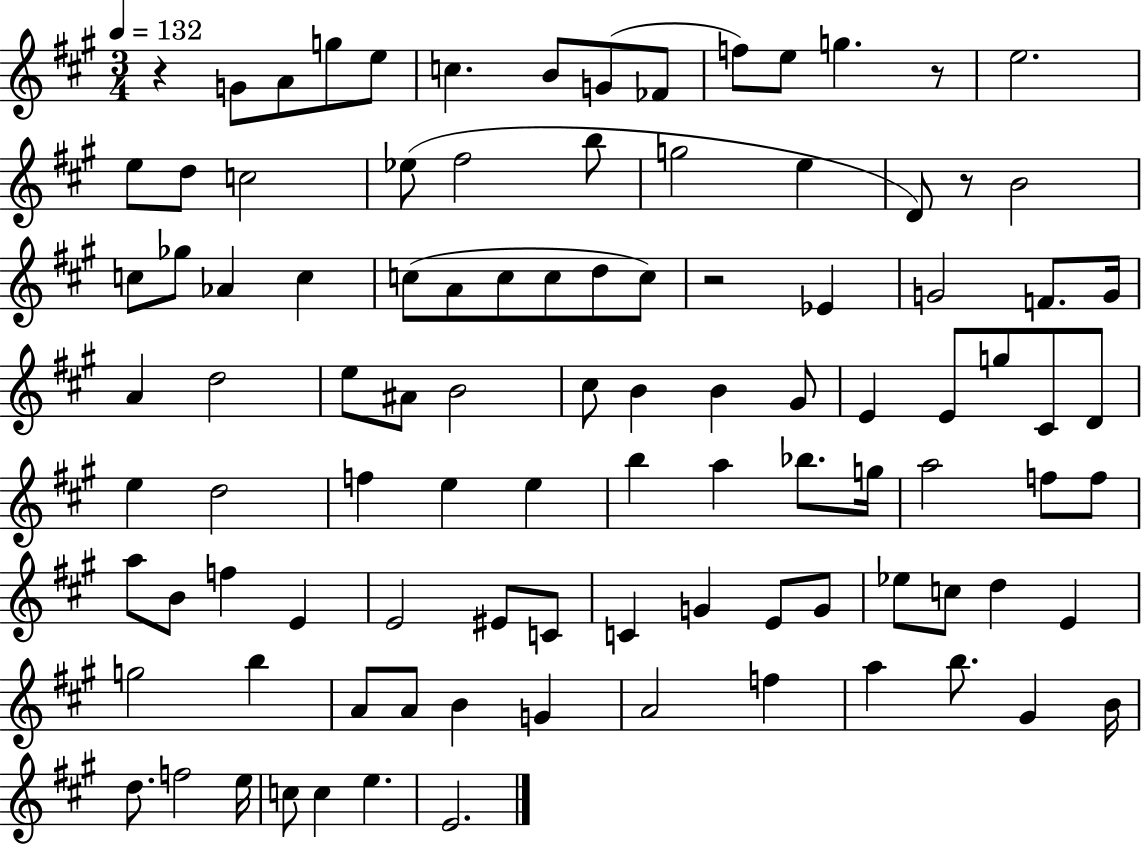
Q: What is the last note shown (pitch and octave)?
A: E4